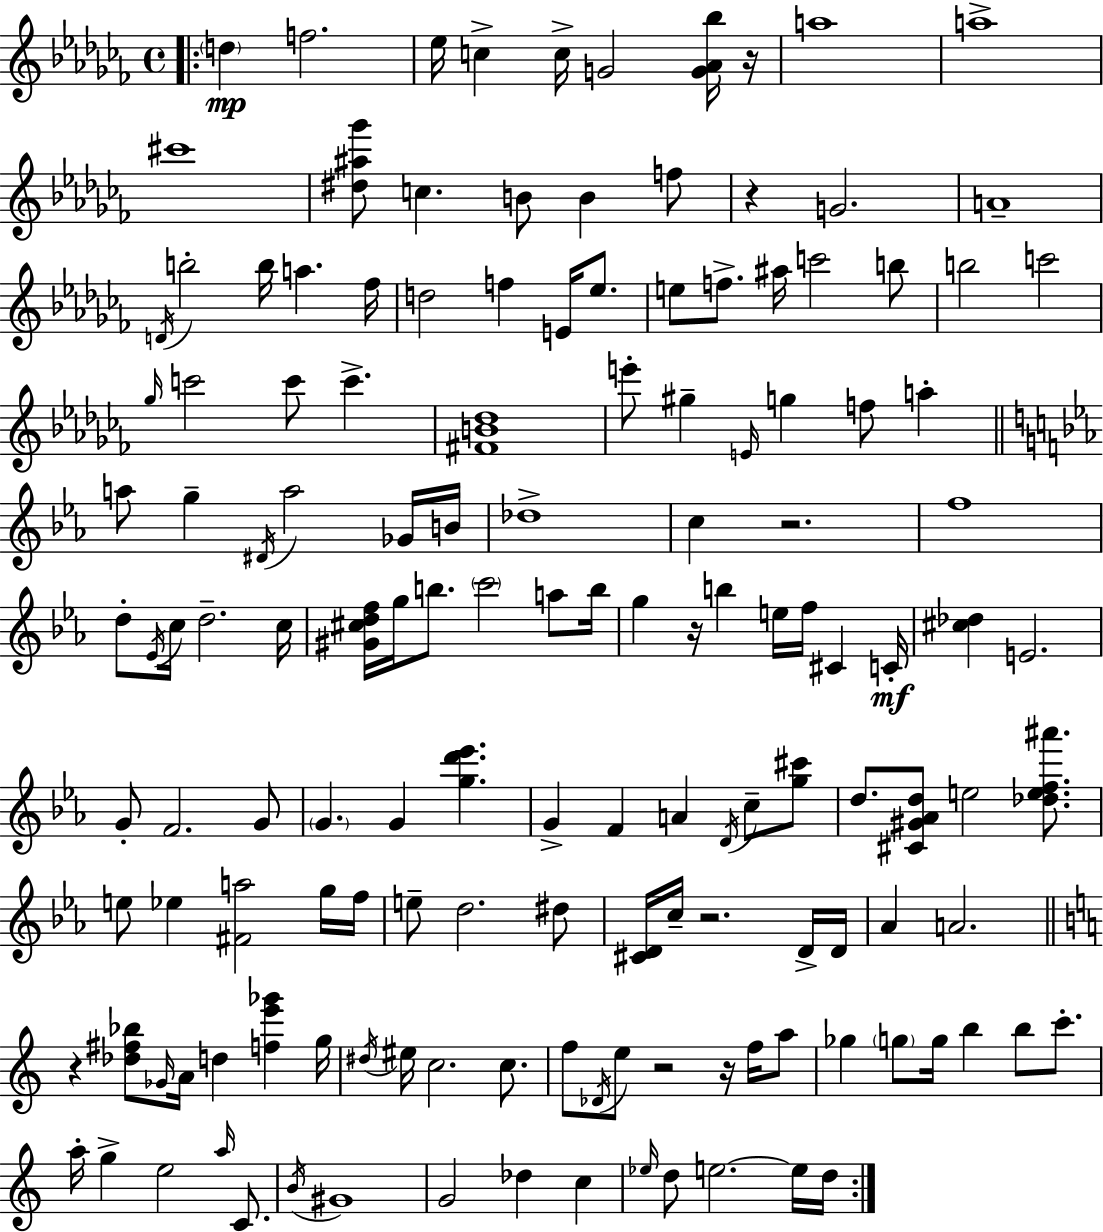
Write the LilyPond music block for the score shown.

{
  \clef treble
  \time 4/4
  \defaultTimeSignature
  \key aes \minor
  \repeat volta 2 { \bar ".|:" \parenthesize d''4\mp f''2. | ees''16 c''4-> c''16-> g'2 <g' aes' bes''>16 r16 | a''1 | a''1-> | \break cis'''1 | <dis'' ais'' ges'''>8 c''4. b'8 b'4 f''8 | r4 g'2. | a'1-- | \break \acciaccatura { d'16 } b''2-. b''16 a''4. fes''16 | d''2 f''4 e'16 ees''8. | e''8 f''8.-> ais''16 c'''2 b''8 | b''2 c'''2 | \break \grace { ges''16 } c'''2 c'''8 c'''4.-> | <fis' b' des''>1 | e'''8-. gis''4-- \grace { e'16 } g''4 f''8 a''4-. | \bar "||" \break \key ees \major a''8 g''4-- \acciaccatura { dis'16 } a''2 ges'16 b'16 | des''1-> | c''4 r2. | f''1 | \break d''8-. \acciaccatura { ees'16 } c''16 d''2.-- c''16 | <gis' cis'' d'' f''>16 g''16 b''8. \parenthesize c'''2 a''8 b''16 | g''4 r16 b''4 e''16 f''16 cis'4 c'16-.\mf | <cis'' des''>4 e'2. | \break g'8-. f'2. g'8 | \parenthesize g'4. g'4 <g'' d''' ees'''>4. | g'4-> f'4 a'4 \acciaccatura { d'16 } c''8-- <g'' cis'''>8 | d''8. <cis' gis' aes' d''>8 e''2 <des'' e'' f'' ais'''>8. | \break e''8 ees''4 <fis' a''>2 g''16 f''16 | e''8-- d''2. dis''8 | <cis' d'>16 c''16-- r2. d'16-> d'16 | aes'4 a'2. | \break \bar "||" \break \key a \minor r4 <des'' fis'' bes''>8 \grace { ges'16 } a'16 d''4 <f'' e''' ges'''>4 g''16 | \acciaccatura { dis''16 } eis''16 c''2. c''8. | f''8 \acciaccatura { des'16 } e''8 r2 r16 f''16 a''8 | ges''4 \parenthesize g''8 g''16 b''4 b''8 c'''8.-. | \break a''16-. g''4-> e''2 \grace { a''16 } c'8. | \acciaccatura { b'16 } gis'1 | g'2 des''4 c''4 | \grace { ees''16 } d''8 e''2.~ e''16 d''16 | \break }
}